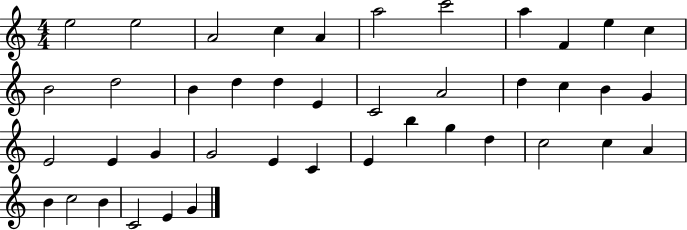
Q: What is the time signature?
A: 4/4